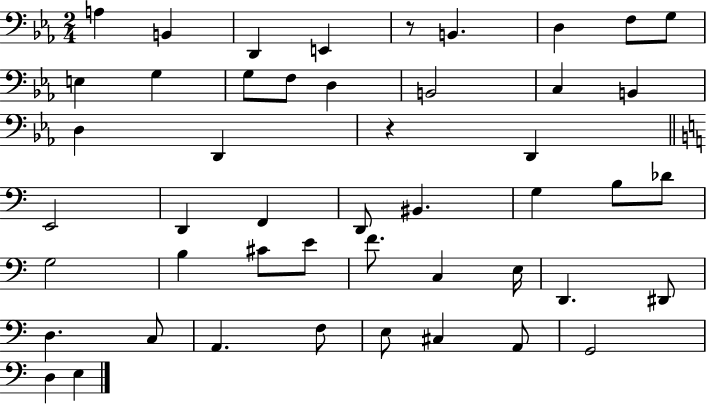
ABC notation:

X:1
T:
M:2/4
L:1/8
K:Eb clef=bass
=A,2 =B,,2 | D,,2 =E,,2 | z =B,,3 | D,2 F, G, |
=E,2 G,2 | G, F, D,2 | =B,,4 | C,2 =B,,2 |
D,2 D,,2 | z2 D,,2 ||
K:C clef=bass
E,,4 | D,,2 F,,2 | D,, ^B,,3 | G,2 B, _D |
G,4 | B,2 ^C E | F3/2 C,2 E,/2 | D,,3 ^D,, |
D,3 C, | A,,3 F, | E, ^C,2 A,, | G,,4 |
D,2 E,2 |]